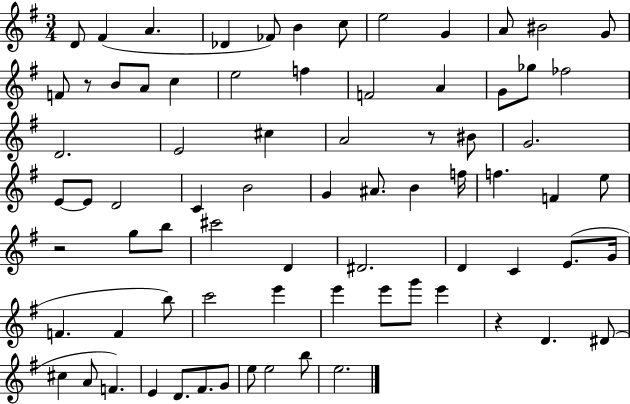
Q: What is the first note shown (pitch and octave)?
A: D4